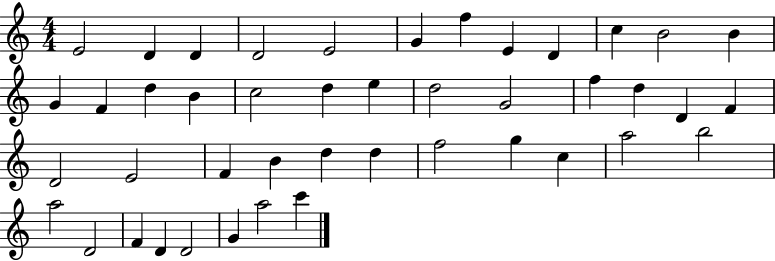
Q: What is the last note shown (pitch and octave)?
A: C6